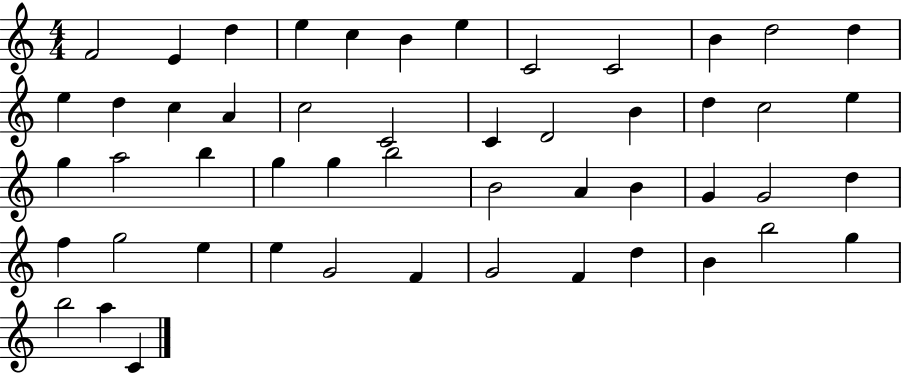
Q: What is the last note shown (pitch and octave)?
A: C4